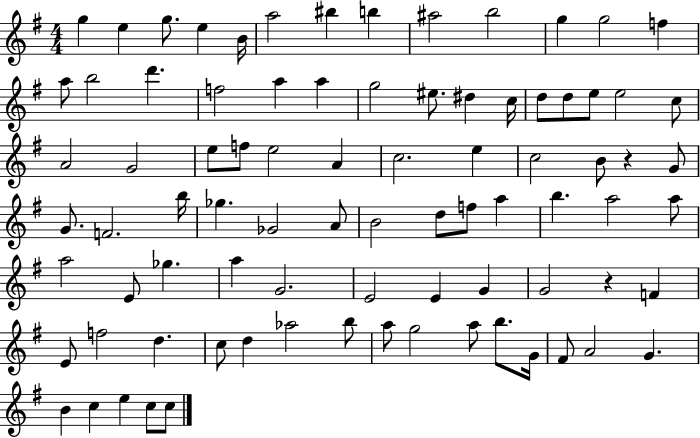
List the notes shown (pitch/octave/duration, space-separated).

G5/q E5/q G5/e. E5/q B4/s A5/h B#5/q B5/q A#5/h B5/h G5/q G5/h F5/q A5/e B5/h D6/q. F5/h A5/q A5/q G5/h E#5/e. D#5/q C5/s D5/e D5/e E5/e E5/h C5/e A4/h G4/h E5/e F5/e E5/h A4/q C5/h. E5/q C5/h B4/e R/q G4/e G4/e. F4/h. B5/s Gb5/q. Gb4/h A4/e B4/h D5/e F5/e A5/q B5/q. A5/h A5/e A5/h E4/e Gb5/q. A5/q G4/h. E4/h E4/q G4/q G4/h R/q F4/q E4/e F5/h D5/q. C5/e D5/q Ab5/h B5/e A5/e G5/h A5/e B5/e. G4/s F#4/e A4/h G4/q. B4/q C5/q E5/q C5/e C5/e